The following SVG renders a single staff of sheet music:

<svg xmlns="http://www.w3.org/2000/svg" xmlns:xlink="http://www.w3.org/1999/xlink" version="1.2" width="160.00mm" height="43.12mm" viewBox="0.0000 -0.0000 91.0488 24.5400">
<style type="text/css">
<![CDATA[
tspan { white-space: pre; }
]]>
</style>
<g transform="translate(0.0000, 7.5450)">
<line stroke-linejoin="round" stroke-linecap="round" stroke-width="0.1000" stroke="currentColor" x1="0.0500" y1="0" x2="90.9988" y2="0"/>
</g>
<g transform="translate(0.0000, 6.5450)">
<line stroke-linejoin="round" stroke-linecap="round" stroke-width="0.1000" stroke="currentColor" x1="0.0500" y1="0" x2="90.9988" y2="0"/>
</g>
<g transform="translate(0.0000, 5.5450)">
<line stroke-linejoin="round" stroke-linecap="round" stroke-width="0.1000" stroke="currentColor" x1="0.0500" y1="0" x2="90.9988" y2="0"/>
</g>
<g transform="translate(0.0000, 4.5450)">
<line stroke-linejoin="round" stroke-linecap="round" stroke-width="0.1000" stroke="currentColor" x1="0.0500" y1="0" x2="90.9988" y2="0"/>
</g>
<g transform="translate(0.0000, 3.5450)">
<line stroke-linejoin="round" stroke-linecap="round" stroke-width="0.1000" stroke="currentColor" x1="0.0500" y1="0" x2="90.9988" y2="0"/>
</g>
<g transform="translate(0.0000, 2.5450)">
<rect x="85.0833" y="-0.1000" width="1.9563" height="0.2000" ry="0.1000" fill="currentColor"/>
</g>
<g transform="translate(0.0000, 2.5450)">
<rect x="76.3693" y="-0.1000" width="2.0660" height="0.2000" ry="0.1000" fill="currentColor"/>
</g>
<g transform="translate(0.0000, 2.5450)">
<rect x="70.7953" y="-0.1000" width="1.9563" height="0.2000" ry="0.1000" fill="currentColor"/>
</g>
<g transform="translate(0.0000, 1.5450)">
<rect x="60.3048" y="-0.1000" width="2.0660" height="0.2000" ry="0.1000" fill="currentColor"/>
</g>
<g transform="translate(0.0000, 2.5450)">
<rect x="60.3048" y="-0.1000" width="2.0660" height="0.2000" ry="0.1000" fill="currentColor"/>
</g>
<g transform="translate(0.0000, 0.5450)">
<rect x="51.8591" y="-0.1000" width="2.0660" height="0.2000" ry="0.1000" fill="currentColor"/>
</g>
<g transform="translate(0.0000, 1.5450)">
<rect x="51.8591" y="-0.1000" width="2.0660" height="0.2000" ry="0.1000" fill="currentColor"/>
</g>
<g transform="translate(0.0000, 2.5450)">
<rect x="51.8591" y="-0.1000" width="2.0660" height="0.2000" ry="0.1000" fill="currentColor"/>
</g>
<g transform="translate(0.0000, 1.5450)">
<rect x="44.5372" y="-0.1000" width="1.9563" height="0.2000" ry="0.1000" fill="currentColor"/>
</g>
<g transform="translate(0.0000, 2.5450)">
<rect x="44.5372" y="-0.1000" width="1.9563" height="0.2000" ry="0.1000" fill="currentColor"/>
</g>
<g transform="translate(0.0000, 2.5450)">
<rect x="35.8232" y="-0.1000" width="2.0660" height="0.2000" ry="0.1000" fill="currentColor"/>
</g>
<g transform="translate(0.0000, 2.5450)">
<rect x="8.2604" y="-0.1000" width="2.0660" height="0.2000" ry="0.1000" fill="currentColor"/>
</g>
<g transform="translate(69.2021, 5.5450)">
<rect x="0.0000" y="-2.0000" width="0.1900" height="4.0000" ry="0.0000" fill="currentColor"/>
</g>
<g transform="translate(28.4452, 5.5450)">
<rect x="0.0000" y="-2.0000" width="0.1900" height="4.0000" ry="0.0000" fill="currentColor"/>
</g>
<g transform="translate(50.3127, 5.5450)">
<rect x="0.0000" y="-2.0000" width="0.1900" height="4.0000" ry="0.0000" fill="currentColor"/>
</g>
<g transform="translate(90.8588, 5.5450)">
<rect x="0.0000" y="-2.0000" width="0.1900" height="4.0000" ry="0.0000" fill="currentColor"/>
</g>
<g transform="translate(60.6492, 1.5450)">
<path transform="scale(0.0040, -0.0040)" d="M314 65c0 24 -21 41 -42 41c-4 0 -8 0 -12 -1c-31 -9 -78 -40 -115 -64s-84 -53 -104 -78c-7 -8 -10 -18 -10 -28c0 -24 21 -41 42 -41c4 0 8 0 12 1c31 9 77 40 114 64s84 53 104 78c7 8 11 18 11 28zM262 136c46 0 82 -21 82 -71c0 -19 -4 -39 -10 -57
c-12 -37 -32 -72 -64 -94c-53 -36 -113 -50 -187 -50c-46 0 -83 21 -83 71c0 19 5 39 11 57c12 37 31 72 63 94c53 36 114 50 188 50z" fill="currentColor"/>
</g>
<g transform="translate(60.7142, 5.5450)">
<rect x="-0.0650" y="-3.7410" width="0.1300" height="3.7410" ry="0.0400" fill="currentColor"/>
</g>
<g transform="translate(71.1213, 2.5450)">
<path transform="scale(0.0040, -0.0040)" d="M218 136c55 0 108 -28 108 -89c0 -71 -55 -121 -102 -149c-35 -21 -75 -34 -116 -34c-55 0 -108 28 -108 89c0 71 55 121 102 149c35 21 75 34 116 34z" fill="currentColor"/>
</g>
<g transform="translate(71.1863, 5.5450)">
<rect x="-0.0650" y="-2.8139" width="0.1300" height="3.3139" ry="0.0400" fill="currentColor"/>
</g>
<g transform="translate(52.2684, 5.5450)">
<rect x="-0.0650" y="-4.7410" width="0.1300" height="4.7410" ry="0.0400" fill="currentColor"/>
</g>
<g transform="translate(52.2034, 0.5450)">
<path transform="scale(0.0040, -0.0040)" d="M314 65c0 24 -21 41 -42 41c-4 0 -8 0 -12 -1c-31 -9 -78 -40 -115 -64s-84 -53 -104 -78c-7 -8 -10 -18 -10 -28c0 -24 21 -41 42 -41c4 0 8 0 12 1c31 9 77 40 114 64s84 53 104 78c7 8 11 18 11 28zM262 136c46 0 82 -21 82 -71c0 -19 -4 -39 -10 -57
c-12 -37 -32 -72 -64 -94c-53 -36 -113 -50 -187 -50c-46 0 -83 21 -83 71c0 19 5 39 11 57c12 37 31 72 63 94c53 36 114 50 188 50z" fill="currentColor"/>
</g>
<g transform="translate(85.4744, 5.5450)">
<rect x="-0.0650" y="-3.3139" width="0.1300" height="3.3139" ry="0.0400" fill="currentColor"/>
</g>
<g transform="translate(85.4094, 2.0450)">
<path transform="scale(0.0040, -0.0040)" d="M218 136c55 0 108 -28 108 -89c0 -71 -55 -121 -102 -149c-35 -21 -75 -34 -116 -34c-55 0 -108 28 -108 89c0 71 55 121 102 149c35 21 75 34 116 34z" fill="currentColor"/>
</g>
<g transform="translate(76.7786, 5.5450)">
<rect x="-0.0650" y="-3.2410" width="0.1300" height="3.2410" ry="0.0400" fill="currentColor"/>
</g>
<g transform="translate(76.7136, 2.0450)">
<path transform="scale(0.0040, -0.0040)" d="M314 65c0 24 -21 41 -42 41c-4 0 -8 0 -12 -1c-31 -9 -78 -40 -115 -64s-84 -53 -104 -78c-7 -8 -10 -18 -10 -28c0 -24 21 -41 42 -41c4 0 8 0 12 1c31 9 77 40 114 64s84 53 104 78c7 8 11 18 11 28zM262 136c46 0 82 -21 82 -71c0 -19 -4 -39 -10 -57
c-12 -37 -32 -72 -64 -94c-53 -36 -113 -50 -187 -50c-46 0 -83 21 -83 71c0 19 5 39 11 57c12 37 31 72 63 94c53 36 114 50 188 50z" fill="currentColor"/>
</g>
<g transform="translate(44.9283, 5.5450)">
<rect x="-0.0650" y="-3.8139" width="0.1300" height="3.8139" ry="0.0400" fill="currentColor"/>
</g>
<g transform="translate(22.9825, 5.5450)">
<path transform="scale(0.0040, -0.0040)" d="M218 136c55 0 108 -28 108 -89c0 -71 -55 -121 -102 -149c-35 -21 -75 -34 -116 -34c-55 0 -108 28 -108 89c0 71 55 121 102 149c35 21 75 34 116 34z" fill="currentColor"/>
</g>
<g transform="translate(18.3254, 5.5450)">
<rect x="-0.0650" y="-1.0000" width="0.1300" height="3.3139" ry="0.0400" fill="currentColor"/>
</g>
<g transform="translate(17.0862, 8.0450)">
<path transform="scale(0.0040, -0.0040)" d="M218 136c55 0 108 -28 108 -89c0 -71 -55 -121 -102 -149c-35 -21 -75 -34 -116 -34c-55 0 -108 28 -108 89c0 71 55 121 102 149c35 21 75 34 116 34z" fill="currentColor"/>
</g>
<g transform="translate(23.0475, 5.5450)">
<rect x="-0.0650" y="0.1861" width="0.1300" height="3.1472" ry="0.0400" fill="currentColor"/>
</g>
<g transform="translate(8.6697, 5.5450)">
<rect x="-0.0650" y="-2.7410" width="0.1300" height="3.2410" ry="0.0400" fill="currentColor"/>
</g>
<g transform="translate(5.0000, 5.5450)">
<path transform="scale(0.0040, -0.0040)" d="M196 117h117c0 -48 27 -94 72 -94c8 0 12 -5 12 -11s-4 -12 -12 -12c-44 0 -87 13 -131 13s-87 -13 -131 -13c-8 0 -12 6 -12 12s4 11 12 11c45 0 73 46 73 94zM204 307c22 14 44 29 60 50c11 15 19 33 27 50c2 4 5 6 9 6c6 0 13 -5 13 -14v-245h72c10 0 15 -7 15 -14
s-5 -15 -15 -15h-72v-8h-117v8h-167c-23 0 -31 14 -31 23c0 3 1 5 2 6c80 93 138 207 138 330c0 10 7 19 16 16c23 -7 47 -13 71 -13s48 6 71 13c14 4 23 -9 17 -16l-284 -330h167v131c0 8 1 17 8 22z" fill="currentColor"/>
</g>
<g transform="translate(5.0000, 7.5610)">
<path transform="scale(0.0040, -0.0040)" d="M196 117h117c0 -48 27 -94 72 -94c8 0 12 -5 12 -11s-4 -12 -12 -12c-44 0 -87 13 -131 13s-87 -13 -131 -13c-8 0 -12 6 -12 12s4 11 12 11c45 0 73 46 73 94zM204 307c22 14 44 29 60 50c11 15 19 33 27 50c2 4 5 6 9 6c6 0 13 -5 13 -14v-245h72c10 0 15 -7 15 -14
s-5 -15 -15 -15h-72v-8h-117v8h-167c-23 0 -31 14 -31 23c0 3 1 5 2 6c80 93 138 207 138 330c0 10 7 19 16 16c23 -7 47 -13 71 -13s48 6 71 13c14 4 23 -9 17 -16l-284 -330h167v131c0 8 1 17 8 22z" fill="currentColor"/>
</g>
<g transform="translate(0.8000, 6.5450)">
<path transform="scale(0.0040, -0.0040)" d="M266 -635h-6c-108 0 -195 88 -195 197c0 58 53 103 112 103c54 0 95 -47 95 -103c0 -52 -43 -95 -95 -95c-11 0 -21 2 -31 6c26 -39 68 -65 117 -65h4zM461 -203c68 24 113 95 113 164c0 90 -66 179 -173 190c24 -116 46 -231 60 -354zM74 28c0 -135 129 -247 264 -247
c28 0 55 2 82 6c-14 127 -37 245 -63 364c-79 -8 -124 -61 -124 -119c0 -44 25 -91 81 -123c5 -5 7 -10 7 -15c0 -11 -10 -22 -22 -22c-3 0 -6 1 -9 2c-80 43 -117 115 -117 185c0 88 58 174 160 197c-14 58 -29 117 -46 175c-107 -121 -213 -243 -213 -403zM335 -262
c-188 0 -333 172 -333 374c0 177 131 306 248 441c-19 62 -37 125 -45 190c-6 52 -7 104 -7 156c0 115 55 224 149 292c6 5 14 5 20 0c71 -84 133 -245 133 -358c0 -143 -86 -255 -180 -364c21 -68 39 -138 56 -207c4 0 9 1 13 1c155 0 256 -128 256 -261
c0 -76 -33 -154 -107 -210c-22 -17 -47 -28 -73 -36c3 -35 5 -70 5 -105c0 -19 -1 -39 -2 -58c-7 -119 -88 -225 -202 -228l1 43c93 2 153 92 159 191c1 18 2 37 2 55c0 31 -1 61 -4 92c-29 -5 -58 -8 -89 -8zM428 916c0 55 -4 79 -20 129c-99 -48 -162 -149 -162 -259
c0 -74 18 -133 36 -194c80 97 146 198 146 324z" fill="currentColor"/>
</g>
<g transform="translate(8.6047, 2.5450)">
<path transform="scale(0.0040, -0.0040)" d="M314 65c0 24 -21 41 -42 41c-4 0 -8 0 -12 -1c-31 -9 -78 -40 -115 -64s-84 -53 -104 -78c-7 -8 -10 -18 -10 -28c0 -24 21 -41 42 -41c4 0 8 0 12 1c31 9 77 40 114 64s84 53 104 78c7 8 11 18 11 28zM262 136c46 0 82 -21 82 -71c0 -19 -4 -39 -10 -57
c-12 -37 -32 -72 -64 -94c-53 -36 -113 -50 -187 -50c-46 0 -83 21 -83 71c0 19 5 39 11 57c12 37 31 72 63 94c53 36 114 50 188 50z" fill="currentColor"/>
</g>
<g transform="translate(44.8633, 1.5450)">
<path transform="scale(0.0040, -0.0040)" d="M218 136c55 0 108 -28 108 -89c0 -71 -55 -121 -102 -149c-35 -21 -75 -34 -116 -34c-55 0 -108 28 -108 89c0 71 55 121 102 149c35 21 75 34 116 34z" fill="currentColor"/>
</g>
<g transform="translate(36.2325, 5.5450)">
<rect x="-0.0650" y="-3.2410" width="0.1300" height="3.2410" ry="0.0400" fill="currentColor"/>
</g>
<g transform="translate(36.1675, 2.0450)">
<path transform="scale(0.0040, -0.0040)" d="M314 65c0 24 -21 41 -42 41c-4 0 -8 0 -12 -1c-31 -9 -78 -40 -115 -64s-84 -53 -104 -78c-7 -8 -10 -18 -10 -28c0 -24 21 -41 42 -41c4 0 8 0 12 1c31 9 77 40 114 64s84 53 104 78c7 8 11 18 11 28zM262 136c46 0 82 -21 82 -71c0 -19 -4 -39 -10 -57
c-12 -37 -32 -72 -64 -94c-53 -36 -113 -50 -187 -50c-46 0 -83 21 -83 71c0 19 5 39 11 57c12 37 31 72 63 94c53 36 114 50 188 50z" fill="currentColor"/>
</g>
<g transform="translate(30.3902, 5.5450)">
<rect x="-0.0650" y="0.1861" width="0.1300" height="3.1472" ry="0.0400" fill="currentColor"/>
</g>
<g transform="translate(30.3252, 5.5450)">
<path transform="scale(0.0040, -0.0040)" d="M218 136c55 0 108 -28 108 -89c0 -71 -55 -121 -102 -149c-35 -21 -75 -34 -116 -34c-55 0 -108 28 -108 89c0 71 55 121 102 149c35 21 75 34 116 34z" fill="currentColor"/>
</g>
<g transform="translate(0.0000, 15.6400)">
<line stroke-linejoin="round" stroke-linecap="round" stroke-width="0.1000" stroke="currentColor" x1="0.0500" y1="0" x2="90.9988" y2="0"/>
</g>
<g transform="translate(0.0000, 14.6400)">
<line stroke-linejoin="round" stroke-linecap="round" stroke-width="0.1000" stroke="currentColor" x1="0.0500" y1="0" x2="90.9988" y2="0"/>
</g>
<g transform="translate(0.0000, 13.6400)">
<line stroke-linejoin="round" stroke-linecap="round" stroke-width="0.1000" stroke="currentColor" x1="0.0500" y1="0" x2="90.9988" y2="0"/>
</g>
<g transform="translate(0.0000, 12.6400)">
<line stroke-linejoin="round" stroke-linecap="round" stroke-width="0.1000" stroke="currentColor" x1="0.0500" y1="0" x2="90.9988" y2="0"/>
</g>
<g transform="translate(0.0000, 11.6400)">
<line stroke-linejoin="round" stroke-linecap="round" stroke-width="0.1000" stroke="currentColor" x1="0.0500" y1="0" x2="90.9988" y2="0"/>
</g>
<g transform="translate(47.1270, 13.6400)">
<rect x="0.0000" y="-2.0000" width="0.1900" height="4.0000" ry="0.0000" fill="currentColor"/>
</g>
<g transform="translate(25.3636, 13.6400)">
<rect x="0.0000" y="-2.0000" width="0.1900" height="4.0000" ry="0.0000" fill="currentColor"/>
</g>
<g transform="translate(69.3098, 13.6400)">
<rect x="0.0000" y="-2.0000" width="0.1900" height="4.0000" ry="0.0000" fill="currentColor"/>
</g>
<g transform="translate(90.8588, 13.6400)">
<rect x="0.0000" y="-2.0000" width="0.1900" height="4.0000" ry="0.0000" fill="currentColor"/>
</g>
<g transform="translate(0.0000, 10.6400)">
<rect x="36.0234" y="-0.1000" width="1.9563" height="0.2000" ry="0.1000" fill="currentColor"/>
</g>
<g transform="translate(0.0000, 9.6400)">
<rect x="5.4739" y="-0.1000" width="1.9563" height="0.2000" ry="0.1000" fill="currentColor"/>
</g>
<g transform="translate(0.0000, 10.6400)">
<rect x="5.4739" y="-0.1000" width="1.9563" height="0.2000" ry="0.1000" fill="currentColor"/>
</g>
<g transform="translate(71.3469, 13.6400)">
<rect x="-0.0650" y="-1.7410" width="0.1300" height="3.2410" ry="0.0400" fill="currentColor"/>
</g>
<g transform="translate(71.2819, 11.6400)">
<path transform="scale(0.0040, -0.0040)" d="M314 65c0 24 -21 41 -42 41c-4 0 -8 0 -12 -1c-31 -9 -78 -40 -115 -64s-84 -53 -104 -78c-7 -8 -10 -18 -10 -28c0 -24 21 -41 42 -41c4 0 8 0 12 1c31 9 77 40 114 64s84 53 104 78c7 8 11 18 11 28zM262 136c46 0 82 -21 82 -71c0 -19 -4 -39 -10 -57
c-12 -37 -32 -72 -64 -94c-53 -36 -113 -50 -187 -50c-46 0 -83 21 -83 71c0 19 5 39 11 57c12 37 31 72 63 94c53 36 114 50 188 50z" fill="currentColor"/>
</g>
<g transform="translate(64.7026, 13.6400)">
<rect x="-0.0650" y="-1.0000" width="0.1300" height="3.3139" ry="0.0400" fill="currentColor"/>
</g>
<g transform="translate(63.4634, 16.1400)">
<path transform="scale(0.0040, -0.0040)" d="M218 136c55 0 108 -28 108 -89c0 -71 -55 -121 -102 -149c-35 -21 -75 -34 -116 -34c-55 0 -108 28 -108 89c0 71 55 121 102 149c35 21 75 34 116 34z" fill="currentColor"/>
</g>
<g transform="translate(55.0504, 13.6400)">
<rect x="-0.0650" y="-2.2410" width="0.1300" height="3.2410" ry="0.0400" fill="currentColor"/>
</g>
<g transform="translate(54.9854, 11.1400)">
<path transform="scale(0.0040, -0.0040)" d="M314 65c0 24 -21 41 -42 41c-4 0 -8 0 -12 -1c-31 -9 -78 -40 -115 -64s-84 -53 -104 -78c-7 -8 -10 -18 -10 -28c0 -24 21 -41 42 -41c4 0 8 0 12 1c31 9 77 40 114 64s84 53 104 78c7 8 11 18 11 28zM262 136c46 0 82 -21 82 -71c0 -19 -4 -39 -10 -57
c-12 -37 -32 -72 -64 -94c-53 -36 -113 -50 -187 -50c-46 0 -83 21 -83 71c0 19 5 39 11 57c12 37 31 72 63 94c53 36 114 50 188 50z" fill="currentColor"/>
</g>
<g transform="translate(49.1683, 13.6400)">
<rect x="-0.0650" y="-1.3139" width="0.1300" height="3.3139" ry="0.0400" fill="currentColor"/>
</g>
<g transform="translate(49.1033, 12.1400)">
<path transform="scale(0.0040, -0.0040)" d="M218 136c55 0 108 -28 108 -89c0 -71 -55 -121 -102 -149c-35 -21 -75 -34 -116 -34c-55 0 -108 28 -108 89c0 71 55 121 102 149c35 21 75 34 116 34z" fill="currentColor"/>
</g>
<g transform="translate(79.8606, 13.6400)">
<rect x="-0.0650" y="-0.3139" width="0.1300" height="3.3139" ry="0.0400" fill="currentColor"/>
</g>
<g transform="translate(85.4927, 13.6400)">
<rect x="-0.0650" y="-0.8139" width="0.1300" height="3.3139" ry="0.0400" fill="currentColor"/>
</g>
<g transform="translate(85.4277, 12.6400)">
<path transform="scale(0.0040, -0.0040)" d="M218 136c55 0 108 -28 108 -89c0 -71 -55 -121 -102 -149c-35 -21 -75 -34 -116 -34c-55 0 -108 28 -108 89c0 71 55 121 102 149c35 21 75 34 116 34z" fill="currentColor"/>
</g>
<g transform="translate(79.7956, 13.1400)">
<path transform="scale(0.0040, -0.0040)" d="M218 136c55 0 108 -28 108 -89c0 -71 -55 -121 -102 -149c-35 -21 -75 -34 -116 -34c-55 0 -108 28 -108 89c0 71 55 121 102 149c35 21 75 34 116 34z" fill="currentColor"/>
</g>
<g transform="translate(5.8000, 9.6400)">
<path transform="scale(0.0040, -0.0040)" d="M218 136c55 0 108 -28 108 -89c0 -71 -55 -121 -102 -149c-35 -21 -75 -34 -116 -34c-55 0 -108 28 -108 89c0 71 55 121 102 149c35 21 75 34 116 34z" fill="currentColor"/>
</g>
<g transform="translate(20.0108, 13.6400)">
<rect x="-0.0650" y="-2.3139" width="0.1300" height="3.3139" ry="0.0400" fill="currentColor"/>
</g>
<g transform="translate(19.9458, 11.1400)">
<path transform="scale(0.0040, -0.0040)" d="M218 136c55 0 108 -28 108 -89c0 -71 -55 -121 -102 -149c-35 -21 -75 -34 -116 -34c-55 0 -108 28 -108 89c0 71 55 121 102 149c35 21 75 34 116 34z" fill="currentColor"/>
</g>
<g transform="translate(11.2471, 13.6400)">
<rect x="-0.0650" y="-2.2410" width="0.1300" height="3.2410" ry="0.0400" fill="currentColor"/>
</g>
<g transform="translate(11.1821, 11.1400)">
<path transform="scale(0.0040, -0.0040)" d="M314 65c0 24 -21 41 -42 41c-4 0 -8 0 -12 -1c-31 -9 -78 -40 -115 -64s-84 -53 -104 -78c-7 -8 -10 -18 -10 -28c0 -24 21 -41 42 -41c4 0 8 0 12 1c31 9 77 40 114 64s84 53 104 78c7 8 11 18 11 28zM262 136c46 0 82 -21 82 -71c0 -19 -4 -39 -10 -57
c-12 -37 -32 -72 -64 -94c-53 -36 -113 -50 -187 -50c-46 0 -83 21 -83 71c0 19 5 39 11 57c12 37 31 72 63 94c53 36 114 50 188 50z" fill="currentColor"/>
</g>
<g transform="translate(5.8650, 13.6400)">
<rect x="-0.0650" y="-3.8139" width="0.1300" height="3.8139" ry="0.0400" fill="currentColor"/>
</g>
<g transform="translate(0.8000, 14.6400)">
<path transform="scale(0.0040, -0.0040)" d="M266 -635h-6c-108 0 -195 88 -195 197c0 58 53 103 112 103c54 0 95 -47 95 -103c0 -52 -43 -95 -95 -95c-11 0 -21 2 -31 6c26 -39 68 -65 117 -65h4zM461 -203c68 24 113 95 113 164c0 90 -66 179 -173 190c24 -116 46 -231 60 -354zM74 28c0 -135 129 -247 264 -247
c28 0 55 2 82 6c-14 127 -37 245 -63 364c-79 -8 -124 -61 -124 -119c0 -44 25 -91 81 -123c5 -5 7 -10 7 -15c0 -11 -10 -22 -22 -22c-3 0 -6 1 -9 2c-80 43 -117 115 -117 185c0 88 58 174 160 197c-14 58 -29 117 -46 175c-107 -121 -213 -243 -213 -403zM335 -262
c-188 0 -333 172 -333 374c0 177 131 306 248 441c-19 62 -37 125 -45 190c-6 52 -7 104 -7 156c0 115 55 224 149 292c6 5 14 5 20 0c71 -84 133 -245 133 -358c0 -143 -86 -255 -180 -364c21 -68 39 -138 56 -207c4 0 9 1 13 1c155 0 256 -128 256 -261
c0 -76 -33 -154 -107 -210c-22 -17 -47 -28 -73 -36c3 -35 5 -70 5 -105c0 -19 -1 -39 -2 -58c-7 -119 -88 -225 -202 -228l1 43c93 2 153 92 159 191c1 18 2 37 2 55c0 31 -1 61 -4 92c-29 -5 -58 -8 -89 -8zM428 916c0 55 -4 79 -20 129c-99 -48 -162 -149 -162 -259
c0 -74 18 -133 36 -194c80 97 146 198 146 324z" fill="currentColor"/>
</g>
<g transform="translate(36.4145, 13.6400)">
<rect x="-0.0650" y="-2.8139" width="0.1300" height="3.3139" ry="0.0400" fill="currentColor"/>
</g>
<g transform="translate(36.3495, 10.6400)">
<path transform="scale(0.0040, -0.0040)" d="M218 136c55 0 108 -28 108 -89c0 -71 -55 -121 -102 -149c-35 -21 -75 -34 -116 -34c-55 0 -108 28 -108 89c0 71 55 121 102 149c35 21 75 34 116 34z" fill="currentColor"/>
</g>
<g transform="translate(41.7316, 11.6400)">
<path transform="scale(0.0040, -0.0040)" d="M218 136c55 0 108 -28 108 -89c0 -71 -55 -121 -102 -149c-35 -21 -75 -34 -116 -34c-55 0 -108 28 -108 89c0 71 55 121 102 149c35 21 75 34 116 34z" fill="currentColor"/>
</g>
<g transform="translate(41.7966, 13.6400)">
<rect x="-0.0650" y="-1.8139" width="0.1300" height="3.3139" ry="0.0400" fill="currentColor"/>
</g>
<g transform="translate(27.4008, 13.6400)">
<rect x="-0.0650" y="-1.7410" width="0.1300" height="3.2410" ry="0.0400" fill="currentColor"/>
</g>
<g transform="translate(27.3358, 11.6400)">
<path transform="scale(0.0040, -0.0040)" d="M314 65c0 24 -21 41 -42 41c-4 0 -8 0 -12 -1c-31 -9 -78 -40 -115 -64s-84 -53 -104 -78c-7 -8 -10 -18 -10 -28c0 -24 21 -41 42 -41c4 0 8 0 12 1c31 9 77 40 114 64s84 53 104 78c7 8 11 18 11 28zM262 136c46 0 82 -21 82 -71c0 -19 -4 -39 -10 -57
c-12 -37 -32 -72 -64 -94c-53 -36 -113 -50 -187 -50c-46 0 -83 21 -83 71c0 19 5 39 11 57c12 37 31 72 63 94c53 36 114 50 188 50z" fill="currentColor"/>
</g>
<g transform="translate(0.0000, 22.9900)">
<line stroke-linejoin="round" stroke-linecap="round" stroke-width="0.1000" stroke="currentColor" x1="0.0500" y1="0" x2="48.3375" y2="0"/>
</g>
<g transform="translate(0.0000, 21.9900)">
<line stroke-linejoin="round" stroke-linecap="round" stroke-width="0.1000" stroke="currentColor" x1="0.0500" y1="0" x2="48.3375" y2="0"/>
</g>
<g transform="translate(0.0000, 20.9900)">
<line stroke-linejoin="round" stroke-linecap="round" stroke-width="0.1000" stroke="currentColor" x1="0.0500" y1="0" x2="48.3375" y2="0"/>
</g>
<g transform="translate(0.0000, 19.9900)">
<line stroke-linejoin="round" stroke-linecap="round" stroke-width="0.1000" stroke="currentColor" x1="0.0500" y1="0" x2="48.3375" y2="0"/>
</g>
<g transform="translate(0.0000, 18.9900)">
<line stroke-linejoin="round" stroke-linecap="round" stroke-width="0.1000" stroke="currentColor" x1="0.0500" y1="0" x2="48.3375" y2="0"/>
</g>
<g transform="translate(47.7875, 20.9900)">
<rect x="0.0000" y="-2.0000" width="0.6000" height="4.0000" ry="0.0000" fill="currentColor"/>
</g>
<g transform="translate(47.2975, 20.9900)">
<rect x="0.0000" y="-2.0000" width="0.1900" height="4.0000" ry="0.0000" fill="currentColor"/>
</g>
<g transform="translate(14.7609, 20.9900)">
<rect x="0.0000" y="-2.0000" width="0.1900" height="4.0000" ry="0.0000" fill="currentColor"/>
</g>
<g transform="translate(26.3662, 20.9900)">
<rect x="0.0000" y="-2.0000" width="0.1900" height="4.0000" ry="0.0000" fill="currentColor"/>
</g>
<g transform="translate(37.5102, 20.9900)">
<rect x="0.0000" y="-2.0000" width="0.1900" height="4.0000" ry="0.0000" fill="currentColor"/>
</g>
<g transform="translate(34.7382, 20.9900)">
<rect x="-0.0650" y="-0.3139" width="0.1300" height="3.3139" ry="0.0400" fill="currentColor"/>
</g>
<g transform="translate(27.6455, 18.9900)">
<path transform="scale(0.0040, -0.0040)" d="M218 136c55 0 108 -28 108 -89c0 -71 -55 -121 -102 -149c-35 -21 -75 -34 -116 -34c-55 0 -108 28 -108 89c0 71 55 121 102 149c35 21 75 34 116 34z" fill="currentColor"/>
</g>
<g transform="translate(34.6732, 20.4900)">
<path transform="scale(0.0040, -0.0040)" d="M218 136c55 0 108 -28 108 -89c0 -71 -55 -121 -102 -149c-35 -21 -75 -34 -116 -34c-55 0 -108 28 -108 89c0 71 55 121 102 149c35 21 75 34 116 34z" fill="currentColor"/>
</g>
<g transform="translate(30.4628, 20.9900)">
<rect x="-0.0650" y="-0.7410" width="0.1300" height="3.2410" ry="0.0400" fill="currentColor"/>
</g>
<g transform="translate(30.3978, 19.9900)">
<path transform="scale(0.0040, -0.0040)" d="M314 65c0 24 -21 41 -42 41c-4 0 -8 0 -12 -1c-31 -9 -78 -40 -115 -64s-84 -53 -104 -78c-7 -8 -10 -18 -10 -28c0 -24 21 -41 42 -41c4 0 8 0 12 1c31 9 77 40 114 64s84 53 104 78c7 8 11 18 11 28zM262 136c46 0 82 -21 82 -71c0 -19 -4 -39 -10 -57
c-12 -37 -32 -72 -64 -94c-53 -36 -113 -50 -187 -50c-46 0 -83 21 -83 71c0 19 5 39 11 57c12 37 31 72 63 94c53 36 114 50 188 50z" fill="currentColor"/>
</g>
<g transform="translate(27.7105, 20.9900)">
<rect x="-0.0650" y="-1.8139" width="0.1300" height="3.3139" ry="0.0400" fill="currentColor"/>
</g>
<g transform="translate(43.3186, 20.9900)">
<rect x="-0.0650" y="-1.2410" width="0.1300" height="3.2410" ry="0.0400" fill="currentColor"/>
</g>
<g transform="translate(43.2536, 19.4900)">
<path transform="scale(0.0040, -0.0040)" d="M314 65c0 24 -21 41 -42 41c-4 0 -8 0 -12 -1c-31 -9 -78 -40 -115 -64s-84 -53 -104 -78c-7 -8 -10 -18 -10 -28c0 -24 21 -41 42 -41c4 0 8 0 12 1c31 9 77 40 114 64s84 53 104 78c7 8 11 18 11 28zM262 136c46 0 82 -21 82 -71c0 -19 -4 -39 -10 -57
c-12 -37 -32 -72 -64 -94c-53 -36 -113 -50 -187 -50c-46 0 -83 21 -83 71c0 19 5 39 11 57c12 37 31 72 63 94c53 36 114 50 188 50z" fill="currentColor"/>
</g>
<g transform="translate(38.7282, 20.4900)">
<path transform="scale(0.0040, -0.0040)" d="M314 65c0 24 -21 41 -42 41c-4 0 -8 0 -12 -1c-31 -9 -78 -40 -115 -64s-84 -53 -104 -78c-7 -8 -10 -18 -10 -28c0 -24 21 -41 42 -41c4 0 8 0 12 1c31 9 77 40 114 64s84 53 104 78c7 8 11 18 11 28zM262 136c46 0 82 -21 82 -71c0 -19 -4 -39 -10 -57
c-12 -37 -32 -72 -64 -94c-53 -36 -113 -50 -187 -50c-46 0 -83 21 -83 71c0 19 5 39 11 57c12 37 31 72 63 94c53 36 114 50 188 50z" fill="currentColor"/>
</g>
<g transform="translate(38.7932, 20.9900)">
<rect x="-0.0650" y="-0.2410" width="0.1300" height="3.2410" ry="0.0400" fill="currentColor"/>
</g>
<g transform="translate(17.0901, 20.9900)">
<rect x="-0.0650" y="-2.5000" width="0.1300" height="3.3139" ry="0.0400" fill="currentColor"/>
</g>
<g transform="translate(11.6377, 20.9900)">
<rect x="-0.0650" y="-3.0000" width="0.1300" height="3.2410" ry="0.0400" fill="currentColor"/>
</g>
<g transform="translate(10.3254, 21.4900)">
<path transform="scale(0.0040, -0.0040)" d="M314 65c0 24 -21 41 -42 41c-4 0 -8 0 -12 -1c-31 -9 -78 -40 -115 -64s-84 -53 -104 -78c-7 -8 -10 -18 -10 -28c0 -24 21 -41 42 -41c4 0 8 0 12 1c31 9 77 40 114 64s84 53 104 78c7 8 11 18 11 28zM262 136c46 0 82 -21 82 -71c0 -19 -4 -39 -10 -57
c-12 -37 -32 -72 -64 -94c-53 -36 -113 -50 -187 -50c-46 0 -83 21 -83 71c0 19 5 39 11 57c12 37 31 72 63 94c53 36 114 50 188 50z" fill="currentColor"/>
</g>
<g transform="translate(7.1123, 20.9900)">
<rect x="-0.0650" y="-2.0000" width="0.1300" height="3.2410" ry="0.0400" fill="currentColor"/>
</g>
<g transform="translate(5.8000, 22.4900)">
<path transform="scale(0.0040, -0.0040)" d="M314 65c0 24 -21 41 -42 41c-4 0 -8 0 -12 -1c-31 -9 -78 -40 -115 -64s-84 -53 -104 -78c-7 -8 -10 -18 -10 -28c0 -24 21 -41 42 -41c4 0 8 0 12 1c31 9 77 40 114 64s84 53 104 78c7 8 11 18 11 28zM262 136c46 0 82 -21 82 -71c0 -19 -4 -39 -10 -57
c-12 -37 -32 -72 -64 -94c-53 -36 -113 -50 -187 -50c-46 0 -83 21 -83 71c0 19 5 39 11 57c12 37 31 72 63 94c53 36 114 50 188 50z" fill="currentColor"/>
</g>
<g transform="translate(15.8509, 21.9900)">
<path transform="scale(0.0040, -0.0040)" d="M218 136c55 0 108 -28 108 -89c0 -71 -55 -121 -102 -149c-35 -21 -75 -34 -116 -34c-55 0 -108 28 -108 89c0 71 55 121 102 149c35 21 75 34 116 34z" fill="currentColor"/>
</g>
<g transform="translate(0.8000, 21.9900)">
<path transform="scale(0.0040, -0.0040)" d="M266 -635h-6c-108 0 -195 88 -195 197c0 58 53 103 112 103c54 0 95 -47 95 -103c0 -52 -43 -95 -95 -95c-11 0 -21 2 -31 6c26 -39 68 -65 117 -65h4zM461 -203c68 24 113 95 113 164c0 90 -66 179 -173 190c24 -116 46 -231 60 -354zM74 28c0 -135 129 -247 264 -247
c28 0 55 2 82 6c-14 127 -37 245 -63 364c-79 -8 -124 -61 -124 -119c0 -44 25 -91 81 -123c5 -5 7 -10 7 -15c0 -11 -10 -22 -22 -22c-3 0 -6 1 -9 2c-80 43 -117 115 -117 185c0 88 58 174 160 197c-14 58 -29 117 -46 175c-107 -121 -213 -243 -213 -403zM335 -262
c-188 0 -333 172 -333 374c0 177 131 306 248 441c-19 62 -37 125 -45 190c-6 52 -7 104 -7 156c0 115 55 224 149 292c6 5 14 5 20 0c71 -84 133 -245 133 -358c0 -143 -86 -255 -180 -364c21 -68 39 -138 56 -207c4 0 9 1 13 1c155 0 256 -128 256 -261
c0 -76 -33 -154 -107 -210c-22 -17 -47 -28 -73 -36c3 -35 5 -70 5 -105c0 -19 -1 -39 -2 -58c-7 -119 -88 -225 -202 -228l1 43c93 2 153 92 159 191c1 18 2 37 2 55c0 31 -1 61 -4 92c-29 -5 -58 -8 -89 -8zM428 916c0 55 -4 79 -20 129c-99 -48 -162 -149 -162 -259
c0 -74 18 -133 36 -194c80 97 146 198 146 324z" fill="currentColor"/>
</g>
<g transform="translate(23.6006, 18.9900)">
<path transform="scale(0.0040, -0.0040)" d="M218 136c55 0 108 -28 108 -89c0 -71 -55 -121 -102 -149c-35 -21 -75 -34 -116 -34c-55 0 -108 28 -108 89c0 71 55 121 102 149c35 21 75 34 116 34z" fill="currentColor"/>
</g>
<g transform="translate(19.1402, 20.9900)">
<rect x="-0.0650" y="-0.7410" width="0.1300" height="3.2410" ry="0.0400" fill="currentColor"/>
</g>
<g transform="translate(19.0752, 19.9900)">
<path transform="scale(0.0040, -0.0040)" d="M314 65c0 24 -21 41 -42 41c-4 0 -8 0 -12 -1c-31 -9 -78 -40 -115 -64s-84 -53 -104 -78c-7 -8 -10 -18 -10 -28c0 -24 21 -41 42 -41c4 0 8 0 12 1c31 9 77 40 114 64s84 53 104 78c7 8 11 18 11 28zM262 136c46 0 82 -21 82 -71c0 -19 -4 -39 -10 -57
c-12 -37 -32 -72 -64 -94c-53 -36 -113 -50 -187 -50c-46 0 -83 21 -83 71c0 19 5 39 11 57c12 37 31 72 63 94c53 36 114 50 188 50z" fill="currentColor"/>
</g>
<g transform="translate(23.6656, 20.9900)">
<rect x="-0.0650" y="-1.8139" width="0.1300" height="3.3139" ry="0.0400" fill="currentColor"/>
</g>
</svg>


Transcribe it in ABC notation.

X:1
T:
M:4/4
L:1/8
K:C
a4 D2 B2 | B2 b4 c'2 | e'4 c'4 | a2 b4 b2 |
c'2 g4 g2 | f4 a2 f2 | e2 g4 D2 | f4 c2 d2 |
F4 A4 | G2 d4 f2 | f2 d4 c2 | c4 e4 |]